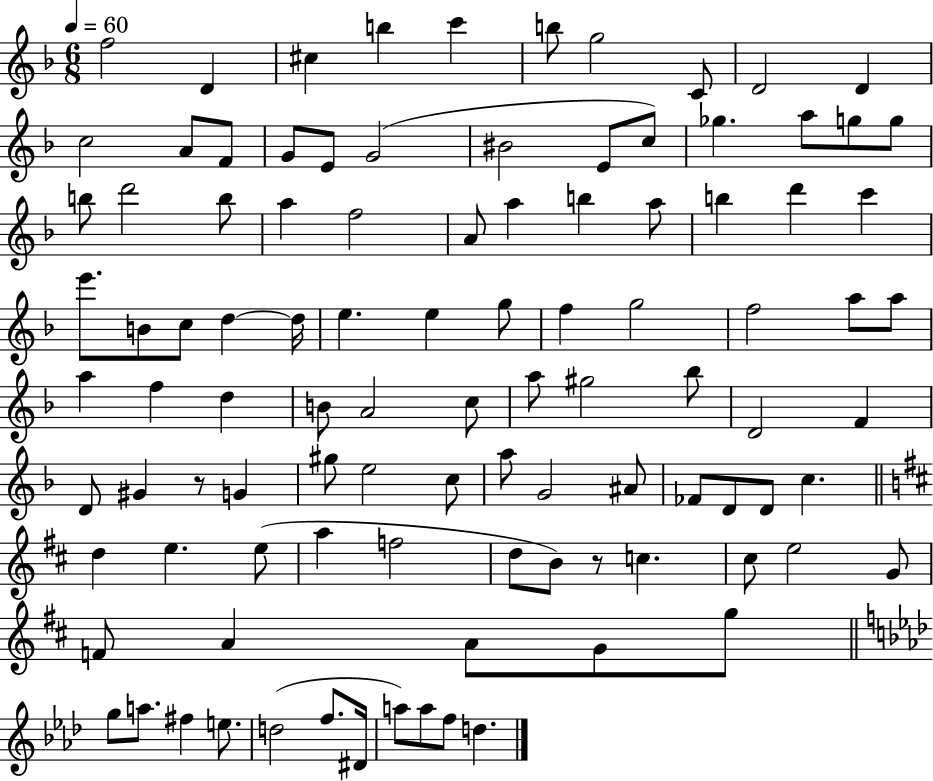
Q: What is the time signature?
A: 6/8